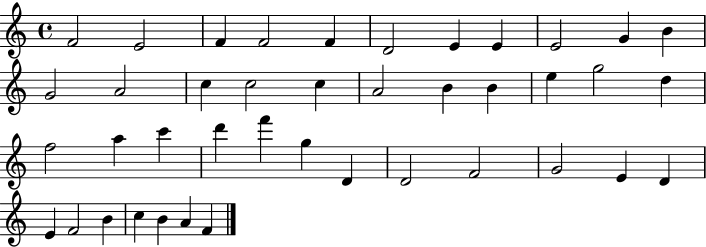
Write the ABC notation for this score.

X:1
T:
M:C
L:1/8
K:C
F4 E4 | F2 F4 F2 | D4 E2 E2 | E4 G2 B2 |
G4 A4 | c2 c4 c2 | A4 B2 B2 | e2 g4 d2 |
f4 a2 c'2 | d'2 f'2 g2 D2 | D4 F4 | G4 E2 D2 |
E2 F4 B2 | c2 B2 A2 F2 |]